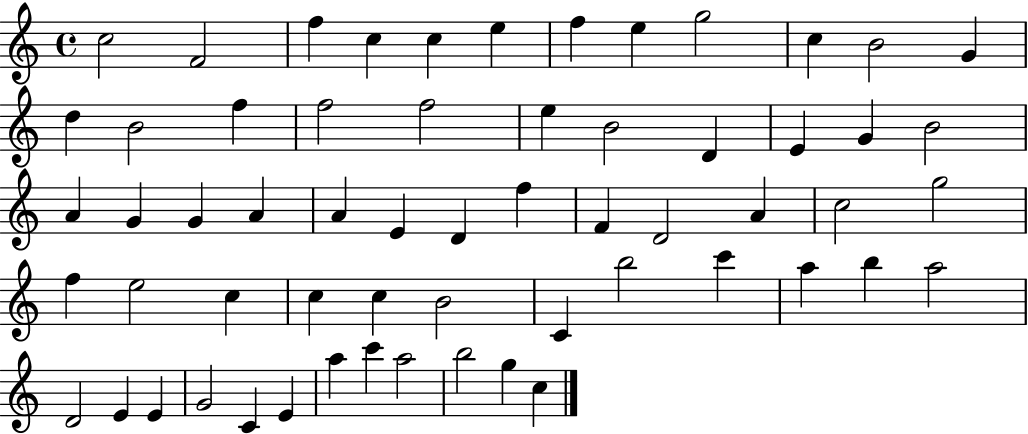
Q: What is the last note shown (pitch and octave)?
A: C5